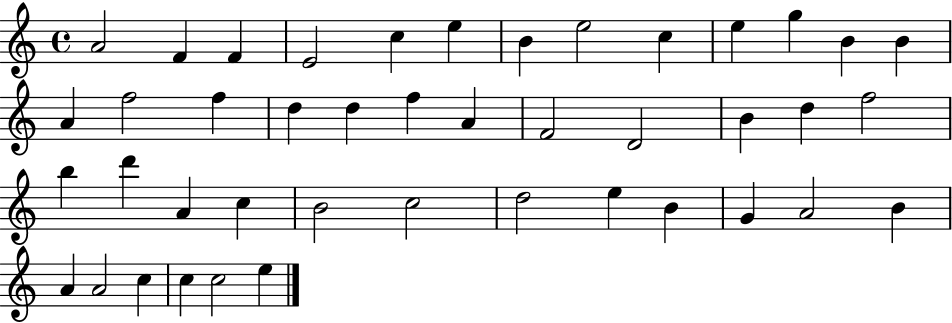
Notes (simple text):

A4/h F4/q F4/q E4/h C5/q E5/q B4/q E5/h C5/q E5/q G5/q B4/q B4/q A4/q F5/h F5/q D5/q D5/q F5/q A4/q F4/h D4/h B4/q D5/q F5/h B5/q D6/q A4/q C5/q B4/h C5/h D5/h E5/q B4/q G4/q A4/h B4/q A4/q A4/h C5/q C5/q C5/h E5/q